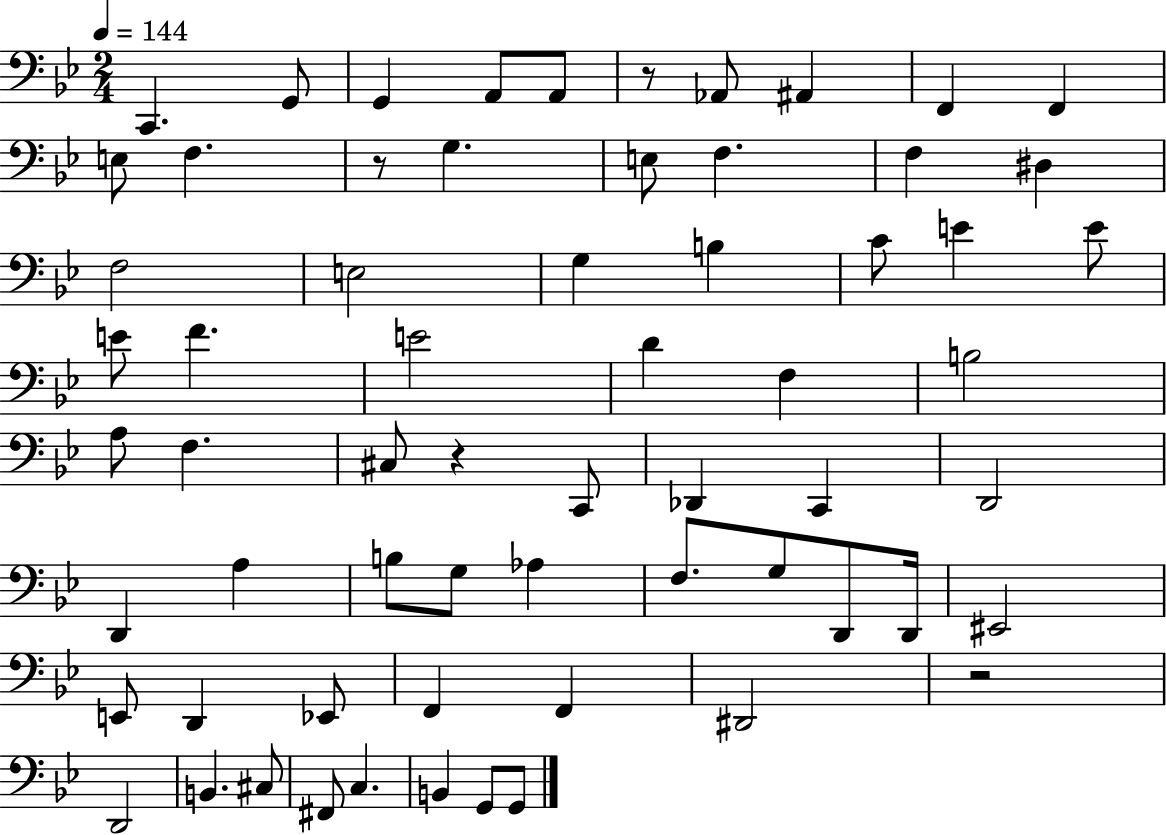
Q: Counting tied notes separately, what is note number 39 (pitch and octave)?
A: B3